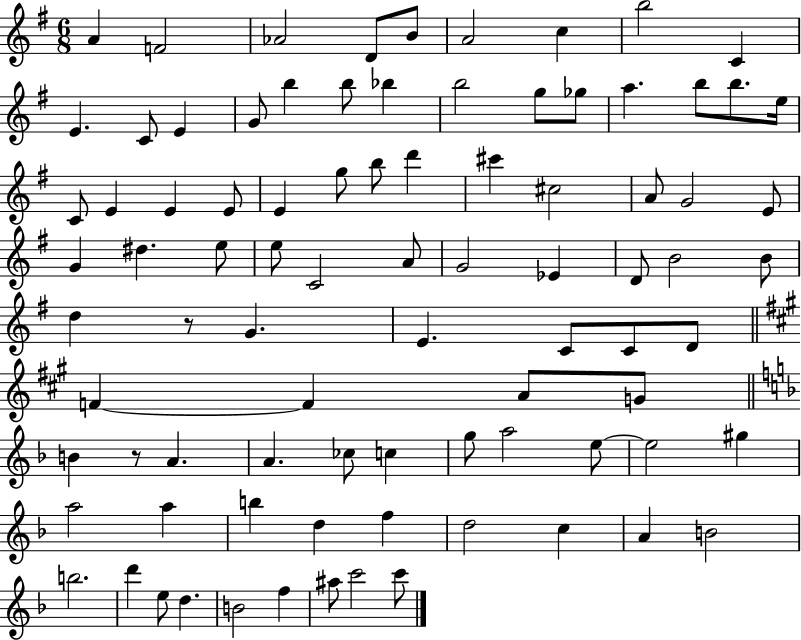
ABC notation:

X:1
T:
M:6/8
L:1/8
K:G
A2 =F4 | _A4 D B | A4 c2 | b4 C2 |
E3 C E2 | G b2 b _b2 | b4 g _g | a3 b b3/2 e/2 |
C E2 E2 E | E2 g b d'2 | ^c'2 ^c4 | A G4 E |
G2 ^d3 e | e C4 A | G4 _E2 | D B4 B |
d2 z G3 | E3 C C D ||
K:A
=F2- =F2 A =G ||
K:F
=B2 z A3 | A3 _c =c2 | g a4 e- | e4 ^g2 |
a4 a2 | =b2 d2 f2 | d4 c2 | A2 =B4 |
=b6 | d'2 e d3 | =B4 f2 | ^a c'4 c' |]